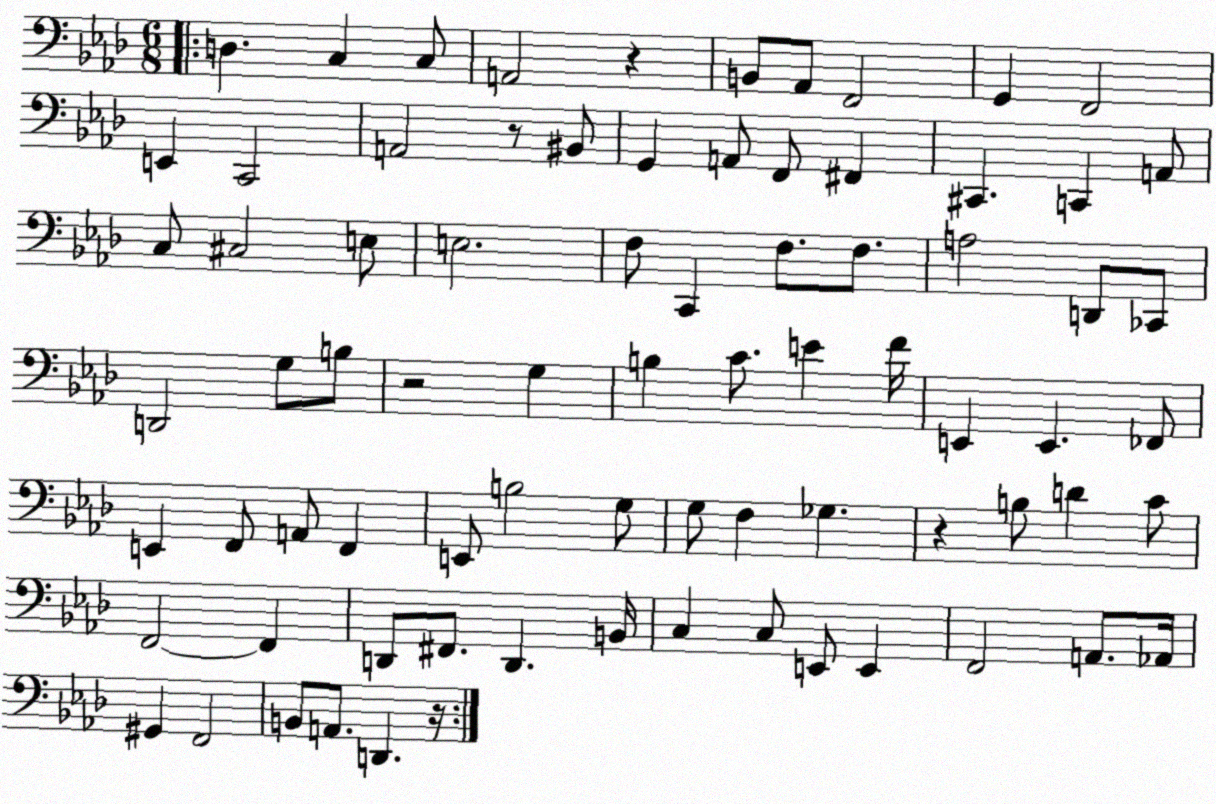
X:1
T:
M:6/8
L:1/8
K:Ab clef=bass
|: =D,3 C,2 C, | =A,,4 z2 | =B,, A,, F,,4 | G,,2 F,,4 |
=E,,2 C,,4 | =A,,4 z ^B,, | G,,2 =A,, F,, ^F,,2 | ^C,,3 =C,,2 =A,, |
C, ^C,4 =E, | =E,6 | F, C,,2 F,3/2 F,3/2 | =A,4 =D,, _C,, |
=D,,4 G, =B, | z4 G,2 | =B,2 C3/2 =E2 F/2 | =E,,2 =E,,3 _F,, |
=E,,2 F,, =A,, F,,2 | =E,, =B,4 G, | G, F,2 _G,3 | z2 =B, =D2 C |
F,,4- F,,2 | =D,, ^F,,3/2 =D,,3 =B,,/2 | C,2 C, =E,, =E,,2 | F,,4 =A,,3/2 _A,,/2 |
^G,,2 F,,4 | =B,, =A,,3/2 =D,,3 z/2 :|